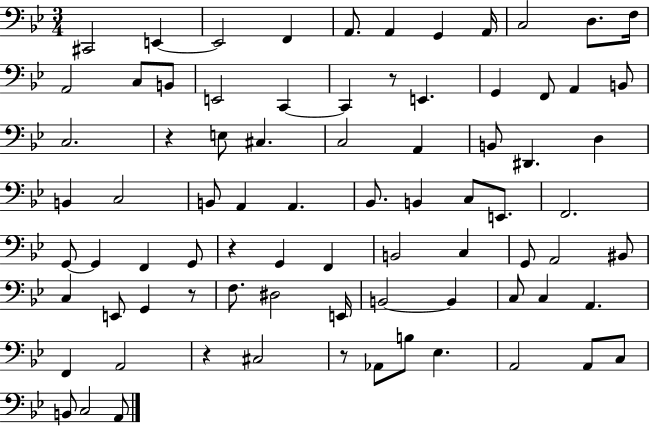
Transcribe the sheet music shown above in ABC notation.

X:1
T:
M:3/4
L:1/8
K:Bb clef=bass
^C,,4 =E,,2- | =E,,4 F,,2 | A,,3/2 A,,2 G,,2 A,,/2 | C,4 D,3/2 F,/2 |
A,,4 C, =B,, | =E,,4 C,,2- | C,,2 z =E,,3 | G,,2 F,, A,,2 =B,, |
C,6 | z2 =E, ^C,3 | C,4 A,,2 | =B,, ^D,,3 =D,2 |
=B,,2 C,4 | =B,, A,,2 A,,3 | B,,3/2 =B,,2 C, =E,,3/2 | F,,6 |
G,,- G,,2 F,,2 G,, | z2 G,,2 F,,2 | =B,,4 C,2 | G,, A,,4 ^B,, |
C,2 =E,, G,,2 z | F,3/2 ^D,4 =E,,/2 | =B,,4- =B,,2 | C, C,2 A,,3 |
F,,2 A,,4 | z2 ^C,4 | z _A,, =B, E,3 | A,,4 A,, C, |
=B,, C,4 A,, |]